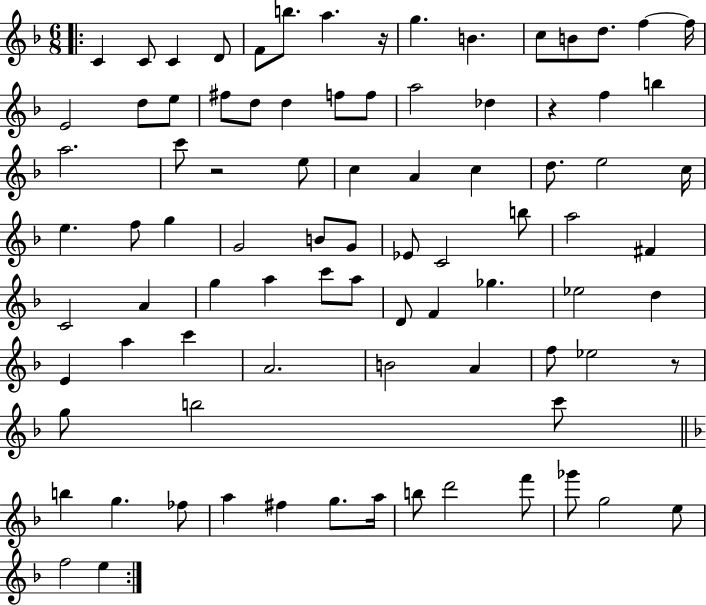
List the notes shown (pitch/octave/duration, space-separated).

C4/q C4/e C4/q D4/e F4/e B5/e. A5/q. R/s G5/q. B4/q. C5/e B4/e D5/e. F5/q F5/s E4/h D5/e E5/e F#5/e D5/e D5/q F5/e F5/e A5/h Db5/q R/q F5/q B5/q A5/h. C6/e R/h E5/e C5/q A4/q C5/q D5/e. E5/h C5/s E5/q. F5/e G5/q G4/h B4/e G4/e Eb4/e C4/h B5/e A5/h F#4/q C4/h A4/q G5/q A5/q C6/e A5/e D4/e F4/q Gb5/q. Eb5/h D5/q E4/q A5/q C6/q A4/h. B4/h A4/q F5/e Eb5/h R/e G5/e B5/h C6/e B5/q G5/q. Fb5/e A5/q F#5/q G5/e. A5/s B5/e D6/h F6/e Gb6/e G5/h E5/e F5/h E5/q